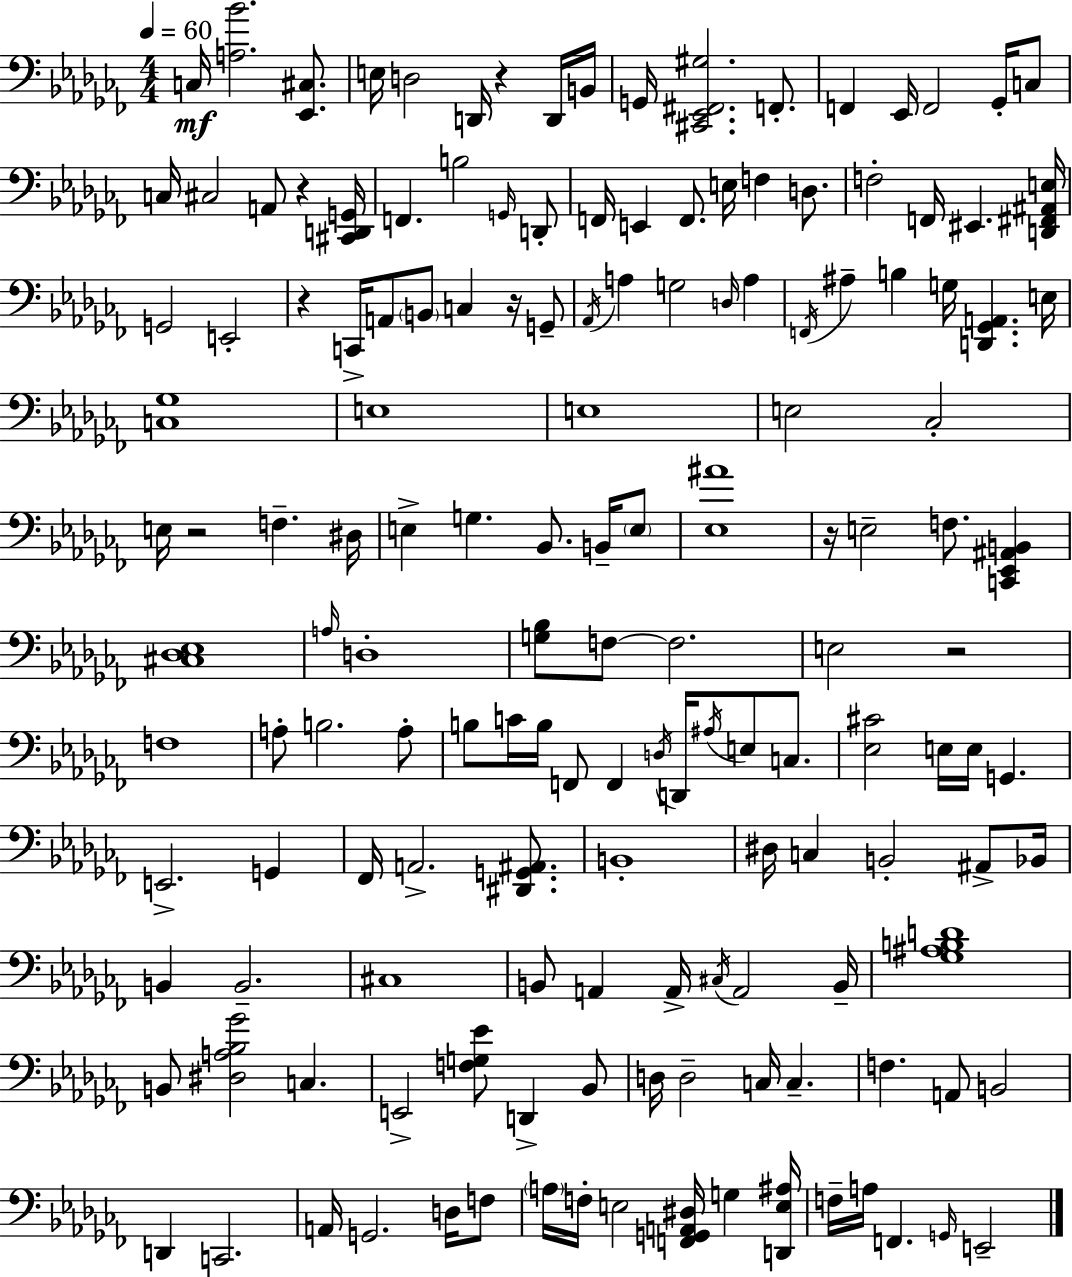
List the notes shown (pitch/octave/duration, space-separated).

C3/s [A3,Bb4]/h. [Eb2,C#3]/e. E3/s D3/h D2/s R/q D2/s B2/s G2/s [C#2,Eb2,F#2,G#3]/h. F2/e. F2/q Eb2/s F2/h Gb2/s C3/e C3/s C#3/h A2/e R/q [C#2,D2,G2]/s F2/q. B3/h {G2/s} D2/e F2/s E2/q F2/e. E3/s F3/q D3/e. F3/h F2/s E#2/q. [D2,F#2,A#2,E3]/s G2/h E2/h R/q C2/s A2/e B2/e C3/q R/s G2/e {Ab2/s} A3/q G3/h {D3/s} A3/q {F2/s} A#3/q B3/q G3/s [D2,Gb2,A2]/q. E3/s [C3,Gb3]/w E3/w E3/w E3/h Cb3/h E3/s R/h F3/q. D#3/s E3/q G3/q. Bb2/e. B2/s E3/e [Eb3,A#4]/w R/s E3/h F3/e. [C2,Eb2,A#2,B2]/q [C#3,Db3,Eb3]/w {A3/s} D3/w [G3,Bb3]/e F3/e F3/h. E3/h R/h F3/w A3/e B3/h. A3/e B3/e C4/s B3/s F2/e F2/q {D3/s} D2/s {A#3/s} E3/e C3/e. [Eb3,C#4]/h E3/s E3/s G2/q. E2/h. G2/q Fb2/s A2/h. [D#2,G2,A#2]/e. B2/w D#3/s C3/q B2/h A#2/e Bb2/s B2/q B2/h. C#3/w B2/e A2/q A2/s {C#3/s} A2/h B2/s [Gb3,A#3,B3,D4]/w B2/e [D#3,A3,Bb3,Gb4]/h C3/q. E2/h [F3,G3,Eb4]/e D2/q Bb2/e D3/s D3/h C3/s C3/q. F3/q. A2/e B2/h D2/q C2/h. A2/s G2/h. D3/s F3/e A3/s F3/s E3/h [F2,G2,A2,D#3]/s G3/q [D2,E3,A#3]/s F3/s A3/s F2/q. {G2/s} E2/h